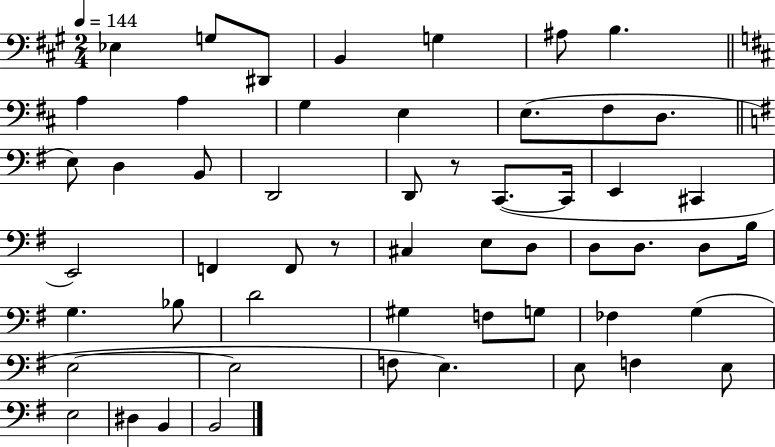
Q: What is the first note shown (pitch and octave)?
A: Eb3